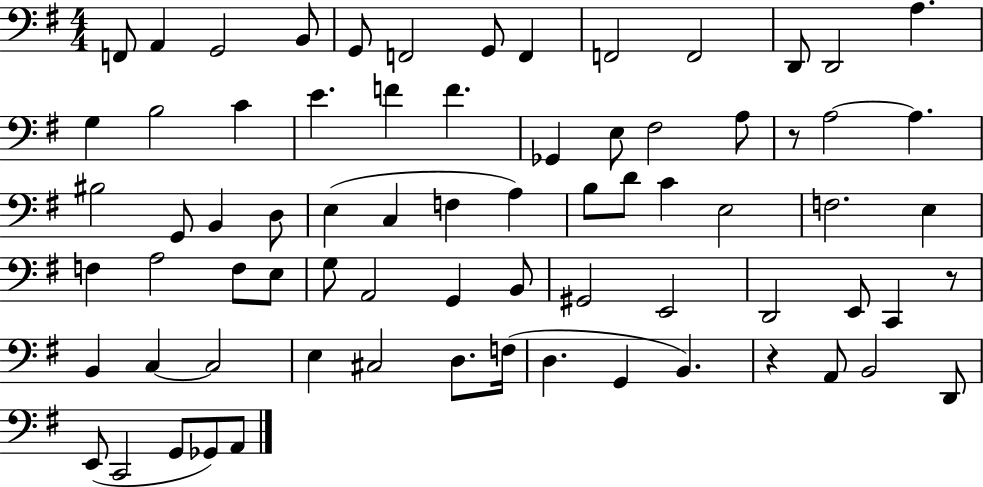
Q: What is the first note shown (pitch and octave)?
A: F2